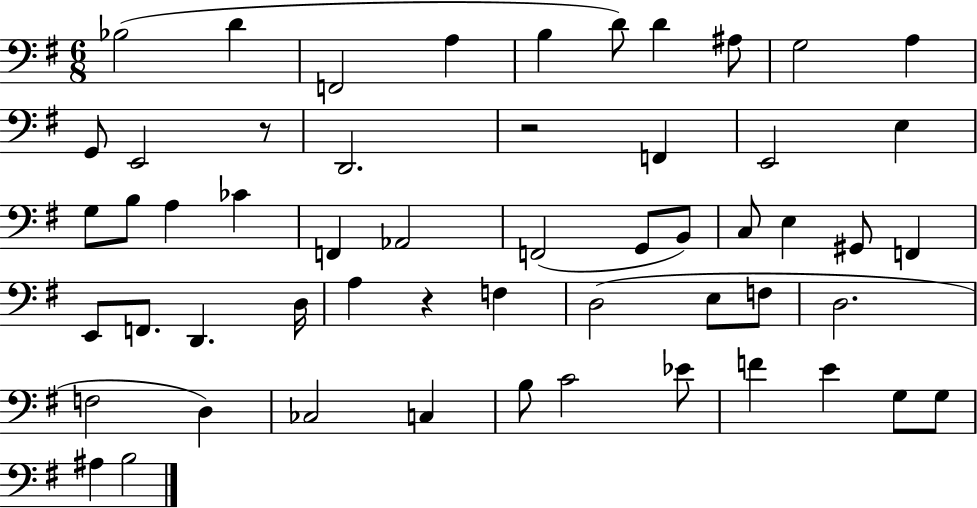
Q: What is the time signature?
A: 6/8